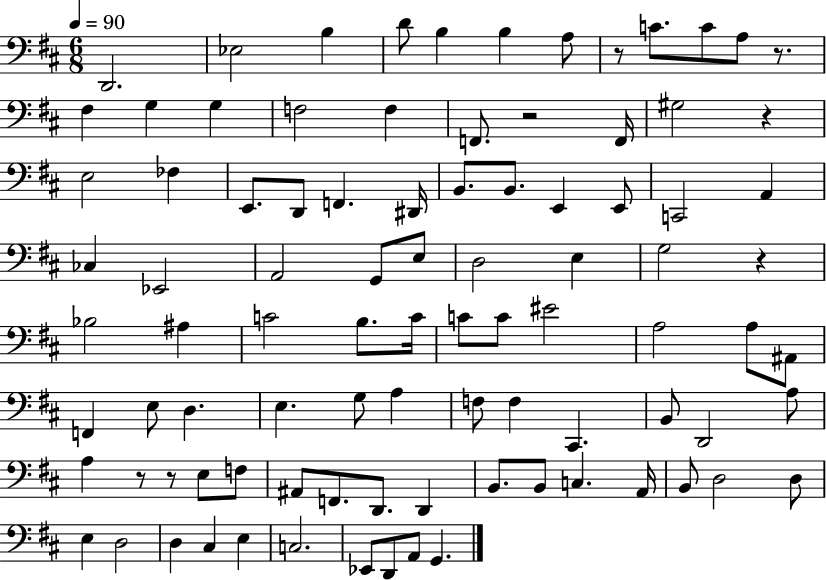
{
  \clef bass
  \numericTimeSignature
  \time 6/8
  \key d \major
  \tempo 4 = 90
  d,2. | ees2 b4 | d'8 b4 b4 a8 | r8 c'8. c'8 a8 r8. | \break fis4 g4 g4 | f2 f4 | f,8. r2 f,16 | gis2 r4 | \break e2 fes4 | e,8. d,8 f,4. dis,16 | b,8. b,8. e,4 e,8 | c,2 a,4 | \break ces4 ees,2 | a,2 g,8 e8 | d2 e4 | g2 r4 | \break bes2 ais4 | c'2 b8. c'16 | c'8 c'8 eis'2 | a2 a8 ais,8 | \break f,4 e8 d4. | e4. g8 a4 | f8 f4 cis,4. | b,8 d,2 a8 | \break a4 r8 r8 e8 f8 | ais,8 f,8. d,8. d,4 | b,8. b,8 c4. a,16 | b,8 d2 d8 | \break e4 d2 | d4 cis4 e4 | c2. | ees,8 d,8 a,8 g,4. | \break \bar "|."
}